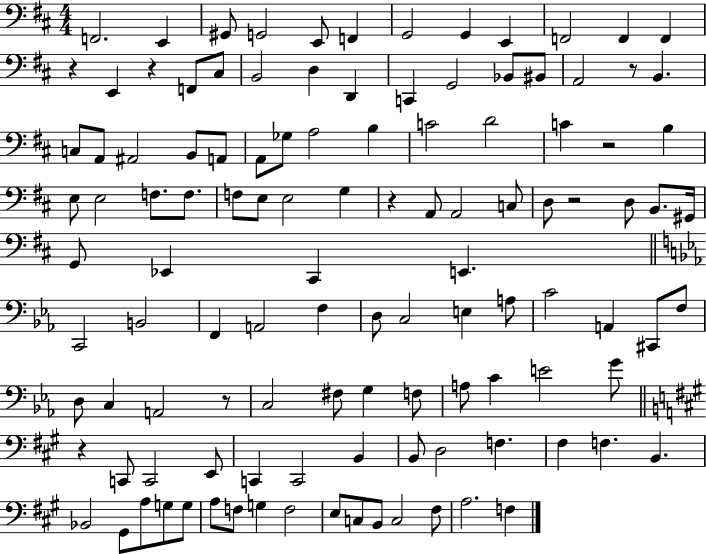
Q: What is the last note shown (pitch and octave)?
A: F3